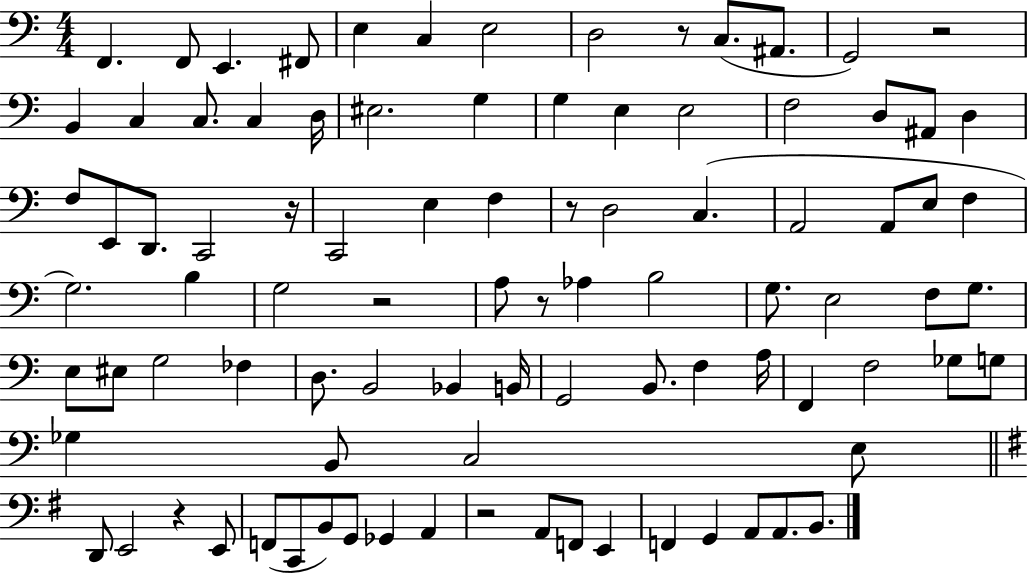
{
  \clef bass
  \numericTimeSignature
  \time 4/4
  \key c \major
  f,4. f,8 e,4. fis,8 | e4 c4 e2 | d2 r8 c8.( ais,8. | g,2) r2 | \break b,4 c4 c8. c4 d16 | eis2. g4 | g4 e4 e2 | f2 d8 ais,8 d4 | \break f8 e,8 d,8. c,2 r16 | c,2 e4 f4 | r8 d2 c4.( | a,2 a,8 e8 f4 | \break g2.) b4 | g2 r2 | a8 r8 aes4 b2 | g8. e2 f8 g8. | \break e8 eis8 g2 fes4 | d8. b,2 bes,4 b,16 | g,2 b,8. f4 a16 | f,4 f2 ges8 g8 | \break ges4 b,8 c2 e8 | \bar "||" \break \key e \minor d,8 e,2 r4 e,8 | f,8( c,8 b,8) g,8 ges,4 a,4 | r2 a,8 f,8 e,4 | f,4 g,4 a,8 a,8. b,8. | \break \bar "|."
}